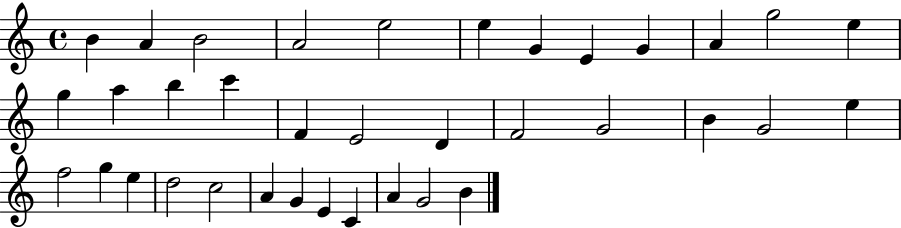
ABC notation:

X:1
T:
M:C
L:1/8
K:C
B2 A2 B4 | A4 e4 | e2 G2 E2 G2 | A2 g4 e2 |
g2 a2 b2 c'2 | F2 E4 D2 | F4 G4 | B2 G4 e2 |
f4 g2 e2 | d4 c4 | A2 G2 E2 C2 | A2 G4 B2 |]